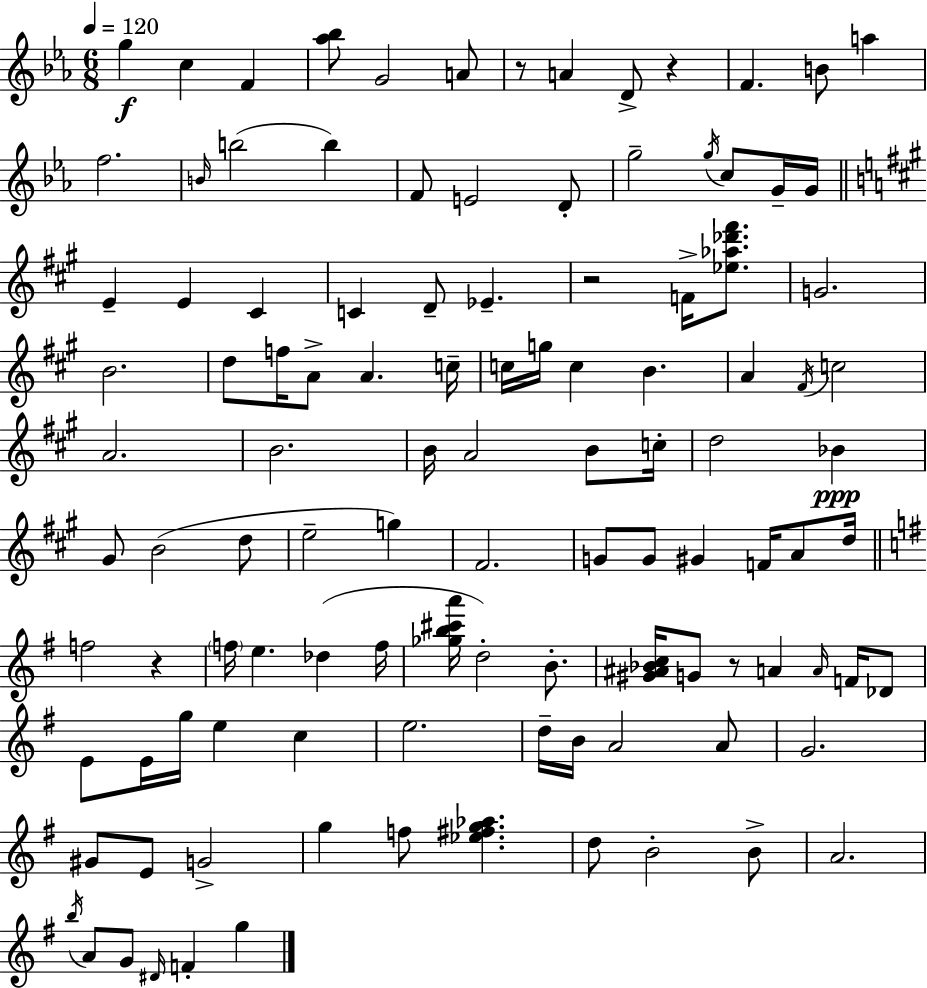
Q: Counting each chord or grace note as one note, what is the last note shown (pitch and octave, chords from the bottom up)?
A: G5